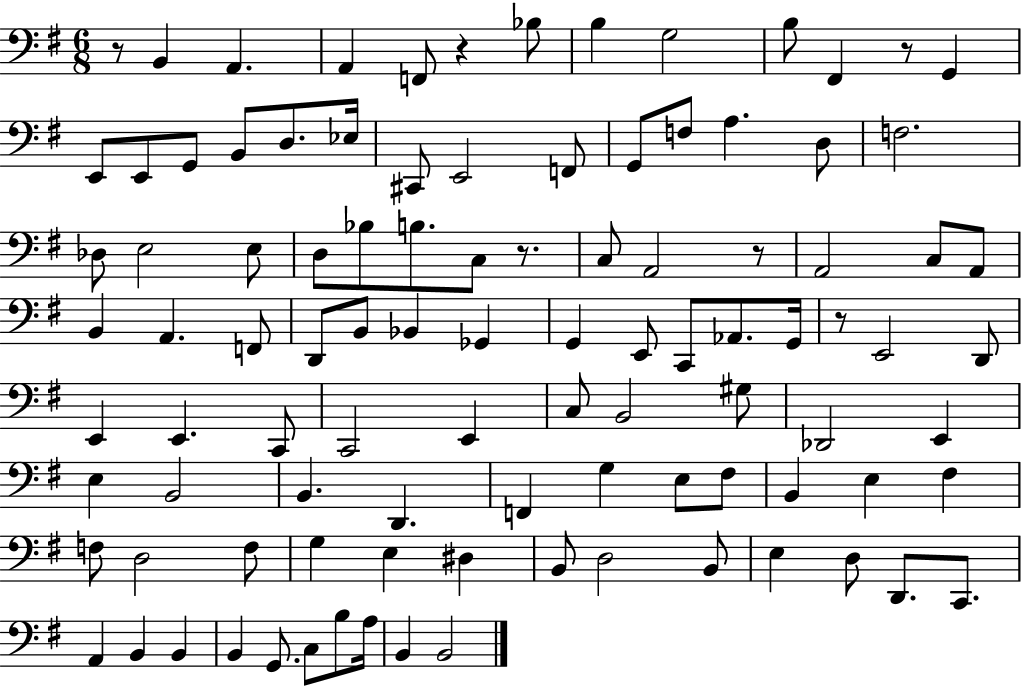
{
  \clef bass
  \numericTimeSignature
  \time 6/8
  \key g \major
  r8 b,4 a,4. | a,4 f,8 r4 bes8 | b4 g2 | b8 fis,4 r8 g,4 | \break e,8 e,8 g,8 b,8 d8. ees16 | cis,8 e,2 f,8 | g,8 f8 a4. d8 | f2. | \break des8 e2 e8 | d8 bes8 b8. c8 r8. | c8 a,2 r8 | a,2 c8 a,8 | \break b,4 a,4. f,8 | d,8 b,8 bes,4 ges,4 | g,4 e,8 c,8 aes,8. g,16 | r8 e,2 d,8 | \break e,4 e,4. c,8 | c,2 e,4 | c8 b,2 gis8 | des,2 e,4 | \break e4 b,2 | b,4. d,4. | f,4 g4 e8 fis8 | b,4 e4 fis4 | \break f8 d2 f8 | g4 e4 dis4 | b,8 d2 b,8 | e4 d8 d,8. c,8. | \break a,4 b,4 b,4 | b,4 g,8. c8 b8 a16 | b,4 b,2 | \bar "|."
}